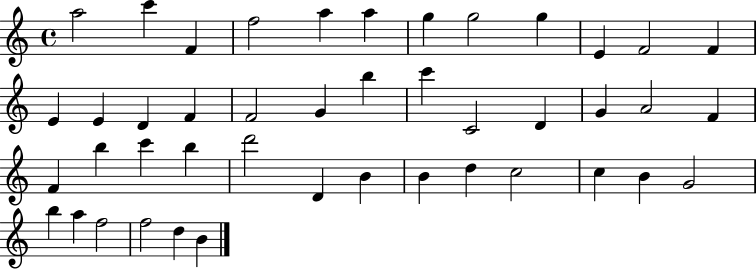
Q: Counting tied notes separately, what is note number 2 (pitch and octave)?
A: C6